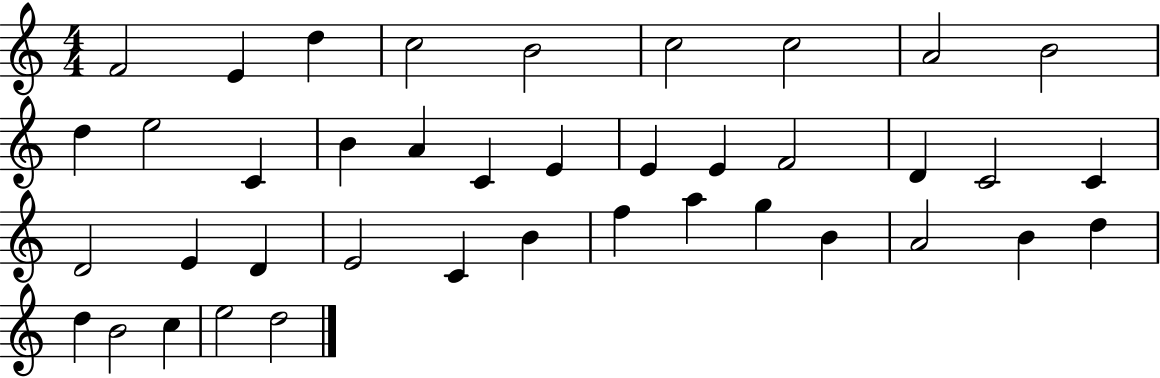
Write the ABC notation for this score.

X:1
T:
M:4/4
L:1/8
K:C
F4 E2 d2 | c4 B4 | c4 c4 | A4 B4 |
d2 e4 C2 | B2 A2 C2 E2 | E2 E2 F4 | D2 C4 C2 |
D4 E2 D2 | E4 C2 B2 | f2 a2 g2 B2 | A4 B2 d2 |
d2 B4 c2 | e4 d4 |]